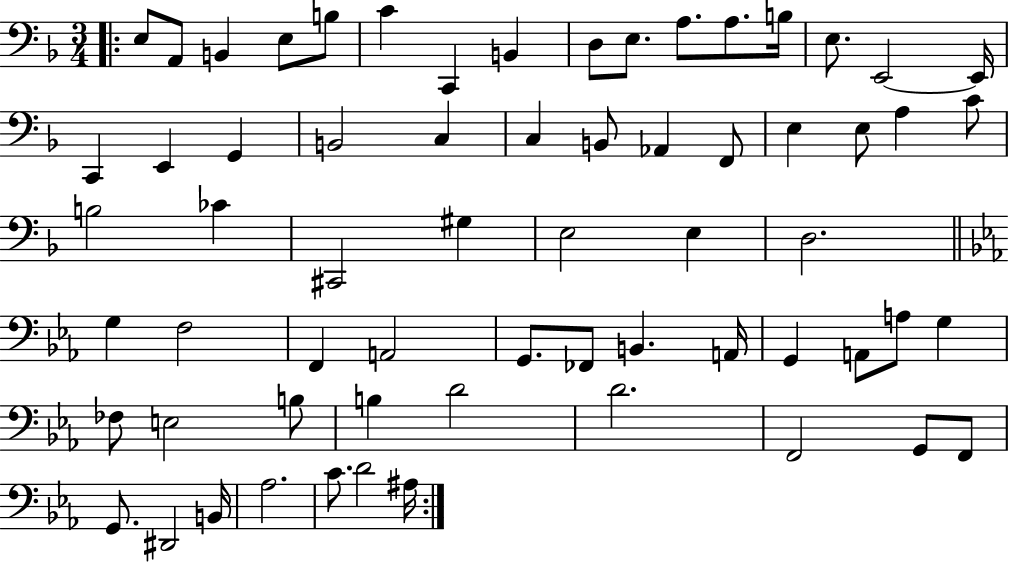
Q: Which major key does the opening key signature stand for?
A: F major